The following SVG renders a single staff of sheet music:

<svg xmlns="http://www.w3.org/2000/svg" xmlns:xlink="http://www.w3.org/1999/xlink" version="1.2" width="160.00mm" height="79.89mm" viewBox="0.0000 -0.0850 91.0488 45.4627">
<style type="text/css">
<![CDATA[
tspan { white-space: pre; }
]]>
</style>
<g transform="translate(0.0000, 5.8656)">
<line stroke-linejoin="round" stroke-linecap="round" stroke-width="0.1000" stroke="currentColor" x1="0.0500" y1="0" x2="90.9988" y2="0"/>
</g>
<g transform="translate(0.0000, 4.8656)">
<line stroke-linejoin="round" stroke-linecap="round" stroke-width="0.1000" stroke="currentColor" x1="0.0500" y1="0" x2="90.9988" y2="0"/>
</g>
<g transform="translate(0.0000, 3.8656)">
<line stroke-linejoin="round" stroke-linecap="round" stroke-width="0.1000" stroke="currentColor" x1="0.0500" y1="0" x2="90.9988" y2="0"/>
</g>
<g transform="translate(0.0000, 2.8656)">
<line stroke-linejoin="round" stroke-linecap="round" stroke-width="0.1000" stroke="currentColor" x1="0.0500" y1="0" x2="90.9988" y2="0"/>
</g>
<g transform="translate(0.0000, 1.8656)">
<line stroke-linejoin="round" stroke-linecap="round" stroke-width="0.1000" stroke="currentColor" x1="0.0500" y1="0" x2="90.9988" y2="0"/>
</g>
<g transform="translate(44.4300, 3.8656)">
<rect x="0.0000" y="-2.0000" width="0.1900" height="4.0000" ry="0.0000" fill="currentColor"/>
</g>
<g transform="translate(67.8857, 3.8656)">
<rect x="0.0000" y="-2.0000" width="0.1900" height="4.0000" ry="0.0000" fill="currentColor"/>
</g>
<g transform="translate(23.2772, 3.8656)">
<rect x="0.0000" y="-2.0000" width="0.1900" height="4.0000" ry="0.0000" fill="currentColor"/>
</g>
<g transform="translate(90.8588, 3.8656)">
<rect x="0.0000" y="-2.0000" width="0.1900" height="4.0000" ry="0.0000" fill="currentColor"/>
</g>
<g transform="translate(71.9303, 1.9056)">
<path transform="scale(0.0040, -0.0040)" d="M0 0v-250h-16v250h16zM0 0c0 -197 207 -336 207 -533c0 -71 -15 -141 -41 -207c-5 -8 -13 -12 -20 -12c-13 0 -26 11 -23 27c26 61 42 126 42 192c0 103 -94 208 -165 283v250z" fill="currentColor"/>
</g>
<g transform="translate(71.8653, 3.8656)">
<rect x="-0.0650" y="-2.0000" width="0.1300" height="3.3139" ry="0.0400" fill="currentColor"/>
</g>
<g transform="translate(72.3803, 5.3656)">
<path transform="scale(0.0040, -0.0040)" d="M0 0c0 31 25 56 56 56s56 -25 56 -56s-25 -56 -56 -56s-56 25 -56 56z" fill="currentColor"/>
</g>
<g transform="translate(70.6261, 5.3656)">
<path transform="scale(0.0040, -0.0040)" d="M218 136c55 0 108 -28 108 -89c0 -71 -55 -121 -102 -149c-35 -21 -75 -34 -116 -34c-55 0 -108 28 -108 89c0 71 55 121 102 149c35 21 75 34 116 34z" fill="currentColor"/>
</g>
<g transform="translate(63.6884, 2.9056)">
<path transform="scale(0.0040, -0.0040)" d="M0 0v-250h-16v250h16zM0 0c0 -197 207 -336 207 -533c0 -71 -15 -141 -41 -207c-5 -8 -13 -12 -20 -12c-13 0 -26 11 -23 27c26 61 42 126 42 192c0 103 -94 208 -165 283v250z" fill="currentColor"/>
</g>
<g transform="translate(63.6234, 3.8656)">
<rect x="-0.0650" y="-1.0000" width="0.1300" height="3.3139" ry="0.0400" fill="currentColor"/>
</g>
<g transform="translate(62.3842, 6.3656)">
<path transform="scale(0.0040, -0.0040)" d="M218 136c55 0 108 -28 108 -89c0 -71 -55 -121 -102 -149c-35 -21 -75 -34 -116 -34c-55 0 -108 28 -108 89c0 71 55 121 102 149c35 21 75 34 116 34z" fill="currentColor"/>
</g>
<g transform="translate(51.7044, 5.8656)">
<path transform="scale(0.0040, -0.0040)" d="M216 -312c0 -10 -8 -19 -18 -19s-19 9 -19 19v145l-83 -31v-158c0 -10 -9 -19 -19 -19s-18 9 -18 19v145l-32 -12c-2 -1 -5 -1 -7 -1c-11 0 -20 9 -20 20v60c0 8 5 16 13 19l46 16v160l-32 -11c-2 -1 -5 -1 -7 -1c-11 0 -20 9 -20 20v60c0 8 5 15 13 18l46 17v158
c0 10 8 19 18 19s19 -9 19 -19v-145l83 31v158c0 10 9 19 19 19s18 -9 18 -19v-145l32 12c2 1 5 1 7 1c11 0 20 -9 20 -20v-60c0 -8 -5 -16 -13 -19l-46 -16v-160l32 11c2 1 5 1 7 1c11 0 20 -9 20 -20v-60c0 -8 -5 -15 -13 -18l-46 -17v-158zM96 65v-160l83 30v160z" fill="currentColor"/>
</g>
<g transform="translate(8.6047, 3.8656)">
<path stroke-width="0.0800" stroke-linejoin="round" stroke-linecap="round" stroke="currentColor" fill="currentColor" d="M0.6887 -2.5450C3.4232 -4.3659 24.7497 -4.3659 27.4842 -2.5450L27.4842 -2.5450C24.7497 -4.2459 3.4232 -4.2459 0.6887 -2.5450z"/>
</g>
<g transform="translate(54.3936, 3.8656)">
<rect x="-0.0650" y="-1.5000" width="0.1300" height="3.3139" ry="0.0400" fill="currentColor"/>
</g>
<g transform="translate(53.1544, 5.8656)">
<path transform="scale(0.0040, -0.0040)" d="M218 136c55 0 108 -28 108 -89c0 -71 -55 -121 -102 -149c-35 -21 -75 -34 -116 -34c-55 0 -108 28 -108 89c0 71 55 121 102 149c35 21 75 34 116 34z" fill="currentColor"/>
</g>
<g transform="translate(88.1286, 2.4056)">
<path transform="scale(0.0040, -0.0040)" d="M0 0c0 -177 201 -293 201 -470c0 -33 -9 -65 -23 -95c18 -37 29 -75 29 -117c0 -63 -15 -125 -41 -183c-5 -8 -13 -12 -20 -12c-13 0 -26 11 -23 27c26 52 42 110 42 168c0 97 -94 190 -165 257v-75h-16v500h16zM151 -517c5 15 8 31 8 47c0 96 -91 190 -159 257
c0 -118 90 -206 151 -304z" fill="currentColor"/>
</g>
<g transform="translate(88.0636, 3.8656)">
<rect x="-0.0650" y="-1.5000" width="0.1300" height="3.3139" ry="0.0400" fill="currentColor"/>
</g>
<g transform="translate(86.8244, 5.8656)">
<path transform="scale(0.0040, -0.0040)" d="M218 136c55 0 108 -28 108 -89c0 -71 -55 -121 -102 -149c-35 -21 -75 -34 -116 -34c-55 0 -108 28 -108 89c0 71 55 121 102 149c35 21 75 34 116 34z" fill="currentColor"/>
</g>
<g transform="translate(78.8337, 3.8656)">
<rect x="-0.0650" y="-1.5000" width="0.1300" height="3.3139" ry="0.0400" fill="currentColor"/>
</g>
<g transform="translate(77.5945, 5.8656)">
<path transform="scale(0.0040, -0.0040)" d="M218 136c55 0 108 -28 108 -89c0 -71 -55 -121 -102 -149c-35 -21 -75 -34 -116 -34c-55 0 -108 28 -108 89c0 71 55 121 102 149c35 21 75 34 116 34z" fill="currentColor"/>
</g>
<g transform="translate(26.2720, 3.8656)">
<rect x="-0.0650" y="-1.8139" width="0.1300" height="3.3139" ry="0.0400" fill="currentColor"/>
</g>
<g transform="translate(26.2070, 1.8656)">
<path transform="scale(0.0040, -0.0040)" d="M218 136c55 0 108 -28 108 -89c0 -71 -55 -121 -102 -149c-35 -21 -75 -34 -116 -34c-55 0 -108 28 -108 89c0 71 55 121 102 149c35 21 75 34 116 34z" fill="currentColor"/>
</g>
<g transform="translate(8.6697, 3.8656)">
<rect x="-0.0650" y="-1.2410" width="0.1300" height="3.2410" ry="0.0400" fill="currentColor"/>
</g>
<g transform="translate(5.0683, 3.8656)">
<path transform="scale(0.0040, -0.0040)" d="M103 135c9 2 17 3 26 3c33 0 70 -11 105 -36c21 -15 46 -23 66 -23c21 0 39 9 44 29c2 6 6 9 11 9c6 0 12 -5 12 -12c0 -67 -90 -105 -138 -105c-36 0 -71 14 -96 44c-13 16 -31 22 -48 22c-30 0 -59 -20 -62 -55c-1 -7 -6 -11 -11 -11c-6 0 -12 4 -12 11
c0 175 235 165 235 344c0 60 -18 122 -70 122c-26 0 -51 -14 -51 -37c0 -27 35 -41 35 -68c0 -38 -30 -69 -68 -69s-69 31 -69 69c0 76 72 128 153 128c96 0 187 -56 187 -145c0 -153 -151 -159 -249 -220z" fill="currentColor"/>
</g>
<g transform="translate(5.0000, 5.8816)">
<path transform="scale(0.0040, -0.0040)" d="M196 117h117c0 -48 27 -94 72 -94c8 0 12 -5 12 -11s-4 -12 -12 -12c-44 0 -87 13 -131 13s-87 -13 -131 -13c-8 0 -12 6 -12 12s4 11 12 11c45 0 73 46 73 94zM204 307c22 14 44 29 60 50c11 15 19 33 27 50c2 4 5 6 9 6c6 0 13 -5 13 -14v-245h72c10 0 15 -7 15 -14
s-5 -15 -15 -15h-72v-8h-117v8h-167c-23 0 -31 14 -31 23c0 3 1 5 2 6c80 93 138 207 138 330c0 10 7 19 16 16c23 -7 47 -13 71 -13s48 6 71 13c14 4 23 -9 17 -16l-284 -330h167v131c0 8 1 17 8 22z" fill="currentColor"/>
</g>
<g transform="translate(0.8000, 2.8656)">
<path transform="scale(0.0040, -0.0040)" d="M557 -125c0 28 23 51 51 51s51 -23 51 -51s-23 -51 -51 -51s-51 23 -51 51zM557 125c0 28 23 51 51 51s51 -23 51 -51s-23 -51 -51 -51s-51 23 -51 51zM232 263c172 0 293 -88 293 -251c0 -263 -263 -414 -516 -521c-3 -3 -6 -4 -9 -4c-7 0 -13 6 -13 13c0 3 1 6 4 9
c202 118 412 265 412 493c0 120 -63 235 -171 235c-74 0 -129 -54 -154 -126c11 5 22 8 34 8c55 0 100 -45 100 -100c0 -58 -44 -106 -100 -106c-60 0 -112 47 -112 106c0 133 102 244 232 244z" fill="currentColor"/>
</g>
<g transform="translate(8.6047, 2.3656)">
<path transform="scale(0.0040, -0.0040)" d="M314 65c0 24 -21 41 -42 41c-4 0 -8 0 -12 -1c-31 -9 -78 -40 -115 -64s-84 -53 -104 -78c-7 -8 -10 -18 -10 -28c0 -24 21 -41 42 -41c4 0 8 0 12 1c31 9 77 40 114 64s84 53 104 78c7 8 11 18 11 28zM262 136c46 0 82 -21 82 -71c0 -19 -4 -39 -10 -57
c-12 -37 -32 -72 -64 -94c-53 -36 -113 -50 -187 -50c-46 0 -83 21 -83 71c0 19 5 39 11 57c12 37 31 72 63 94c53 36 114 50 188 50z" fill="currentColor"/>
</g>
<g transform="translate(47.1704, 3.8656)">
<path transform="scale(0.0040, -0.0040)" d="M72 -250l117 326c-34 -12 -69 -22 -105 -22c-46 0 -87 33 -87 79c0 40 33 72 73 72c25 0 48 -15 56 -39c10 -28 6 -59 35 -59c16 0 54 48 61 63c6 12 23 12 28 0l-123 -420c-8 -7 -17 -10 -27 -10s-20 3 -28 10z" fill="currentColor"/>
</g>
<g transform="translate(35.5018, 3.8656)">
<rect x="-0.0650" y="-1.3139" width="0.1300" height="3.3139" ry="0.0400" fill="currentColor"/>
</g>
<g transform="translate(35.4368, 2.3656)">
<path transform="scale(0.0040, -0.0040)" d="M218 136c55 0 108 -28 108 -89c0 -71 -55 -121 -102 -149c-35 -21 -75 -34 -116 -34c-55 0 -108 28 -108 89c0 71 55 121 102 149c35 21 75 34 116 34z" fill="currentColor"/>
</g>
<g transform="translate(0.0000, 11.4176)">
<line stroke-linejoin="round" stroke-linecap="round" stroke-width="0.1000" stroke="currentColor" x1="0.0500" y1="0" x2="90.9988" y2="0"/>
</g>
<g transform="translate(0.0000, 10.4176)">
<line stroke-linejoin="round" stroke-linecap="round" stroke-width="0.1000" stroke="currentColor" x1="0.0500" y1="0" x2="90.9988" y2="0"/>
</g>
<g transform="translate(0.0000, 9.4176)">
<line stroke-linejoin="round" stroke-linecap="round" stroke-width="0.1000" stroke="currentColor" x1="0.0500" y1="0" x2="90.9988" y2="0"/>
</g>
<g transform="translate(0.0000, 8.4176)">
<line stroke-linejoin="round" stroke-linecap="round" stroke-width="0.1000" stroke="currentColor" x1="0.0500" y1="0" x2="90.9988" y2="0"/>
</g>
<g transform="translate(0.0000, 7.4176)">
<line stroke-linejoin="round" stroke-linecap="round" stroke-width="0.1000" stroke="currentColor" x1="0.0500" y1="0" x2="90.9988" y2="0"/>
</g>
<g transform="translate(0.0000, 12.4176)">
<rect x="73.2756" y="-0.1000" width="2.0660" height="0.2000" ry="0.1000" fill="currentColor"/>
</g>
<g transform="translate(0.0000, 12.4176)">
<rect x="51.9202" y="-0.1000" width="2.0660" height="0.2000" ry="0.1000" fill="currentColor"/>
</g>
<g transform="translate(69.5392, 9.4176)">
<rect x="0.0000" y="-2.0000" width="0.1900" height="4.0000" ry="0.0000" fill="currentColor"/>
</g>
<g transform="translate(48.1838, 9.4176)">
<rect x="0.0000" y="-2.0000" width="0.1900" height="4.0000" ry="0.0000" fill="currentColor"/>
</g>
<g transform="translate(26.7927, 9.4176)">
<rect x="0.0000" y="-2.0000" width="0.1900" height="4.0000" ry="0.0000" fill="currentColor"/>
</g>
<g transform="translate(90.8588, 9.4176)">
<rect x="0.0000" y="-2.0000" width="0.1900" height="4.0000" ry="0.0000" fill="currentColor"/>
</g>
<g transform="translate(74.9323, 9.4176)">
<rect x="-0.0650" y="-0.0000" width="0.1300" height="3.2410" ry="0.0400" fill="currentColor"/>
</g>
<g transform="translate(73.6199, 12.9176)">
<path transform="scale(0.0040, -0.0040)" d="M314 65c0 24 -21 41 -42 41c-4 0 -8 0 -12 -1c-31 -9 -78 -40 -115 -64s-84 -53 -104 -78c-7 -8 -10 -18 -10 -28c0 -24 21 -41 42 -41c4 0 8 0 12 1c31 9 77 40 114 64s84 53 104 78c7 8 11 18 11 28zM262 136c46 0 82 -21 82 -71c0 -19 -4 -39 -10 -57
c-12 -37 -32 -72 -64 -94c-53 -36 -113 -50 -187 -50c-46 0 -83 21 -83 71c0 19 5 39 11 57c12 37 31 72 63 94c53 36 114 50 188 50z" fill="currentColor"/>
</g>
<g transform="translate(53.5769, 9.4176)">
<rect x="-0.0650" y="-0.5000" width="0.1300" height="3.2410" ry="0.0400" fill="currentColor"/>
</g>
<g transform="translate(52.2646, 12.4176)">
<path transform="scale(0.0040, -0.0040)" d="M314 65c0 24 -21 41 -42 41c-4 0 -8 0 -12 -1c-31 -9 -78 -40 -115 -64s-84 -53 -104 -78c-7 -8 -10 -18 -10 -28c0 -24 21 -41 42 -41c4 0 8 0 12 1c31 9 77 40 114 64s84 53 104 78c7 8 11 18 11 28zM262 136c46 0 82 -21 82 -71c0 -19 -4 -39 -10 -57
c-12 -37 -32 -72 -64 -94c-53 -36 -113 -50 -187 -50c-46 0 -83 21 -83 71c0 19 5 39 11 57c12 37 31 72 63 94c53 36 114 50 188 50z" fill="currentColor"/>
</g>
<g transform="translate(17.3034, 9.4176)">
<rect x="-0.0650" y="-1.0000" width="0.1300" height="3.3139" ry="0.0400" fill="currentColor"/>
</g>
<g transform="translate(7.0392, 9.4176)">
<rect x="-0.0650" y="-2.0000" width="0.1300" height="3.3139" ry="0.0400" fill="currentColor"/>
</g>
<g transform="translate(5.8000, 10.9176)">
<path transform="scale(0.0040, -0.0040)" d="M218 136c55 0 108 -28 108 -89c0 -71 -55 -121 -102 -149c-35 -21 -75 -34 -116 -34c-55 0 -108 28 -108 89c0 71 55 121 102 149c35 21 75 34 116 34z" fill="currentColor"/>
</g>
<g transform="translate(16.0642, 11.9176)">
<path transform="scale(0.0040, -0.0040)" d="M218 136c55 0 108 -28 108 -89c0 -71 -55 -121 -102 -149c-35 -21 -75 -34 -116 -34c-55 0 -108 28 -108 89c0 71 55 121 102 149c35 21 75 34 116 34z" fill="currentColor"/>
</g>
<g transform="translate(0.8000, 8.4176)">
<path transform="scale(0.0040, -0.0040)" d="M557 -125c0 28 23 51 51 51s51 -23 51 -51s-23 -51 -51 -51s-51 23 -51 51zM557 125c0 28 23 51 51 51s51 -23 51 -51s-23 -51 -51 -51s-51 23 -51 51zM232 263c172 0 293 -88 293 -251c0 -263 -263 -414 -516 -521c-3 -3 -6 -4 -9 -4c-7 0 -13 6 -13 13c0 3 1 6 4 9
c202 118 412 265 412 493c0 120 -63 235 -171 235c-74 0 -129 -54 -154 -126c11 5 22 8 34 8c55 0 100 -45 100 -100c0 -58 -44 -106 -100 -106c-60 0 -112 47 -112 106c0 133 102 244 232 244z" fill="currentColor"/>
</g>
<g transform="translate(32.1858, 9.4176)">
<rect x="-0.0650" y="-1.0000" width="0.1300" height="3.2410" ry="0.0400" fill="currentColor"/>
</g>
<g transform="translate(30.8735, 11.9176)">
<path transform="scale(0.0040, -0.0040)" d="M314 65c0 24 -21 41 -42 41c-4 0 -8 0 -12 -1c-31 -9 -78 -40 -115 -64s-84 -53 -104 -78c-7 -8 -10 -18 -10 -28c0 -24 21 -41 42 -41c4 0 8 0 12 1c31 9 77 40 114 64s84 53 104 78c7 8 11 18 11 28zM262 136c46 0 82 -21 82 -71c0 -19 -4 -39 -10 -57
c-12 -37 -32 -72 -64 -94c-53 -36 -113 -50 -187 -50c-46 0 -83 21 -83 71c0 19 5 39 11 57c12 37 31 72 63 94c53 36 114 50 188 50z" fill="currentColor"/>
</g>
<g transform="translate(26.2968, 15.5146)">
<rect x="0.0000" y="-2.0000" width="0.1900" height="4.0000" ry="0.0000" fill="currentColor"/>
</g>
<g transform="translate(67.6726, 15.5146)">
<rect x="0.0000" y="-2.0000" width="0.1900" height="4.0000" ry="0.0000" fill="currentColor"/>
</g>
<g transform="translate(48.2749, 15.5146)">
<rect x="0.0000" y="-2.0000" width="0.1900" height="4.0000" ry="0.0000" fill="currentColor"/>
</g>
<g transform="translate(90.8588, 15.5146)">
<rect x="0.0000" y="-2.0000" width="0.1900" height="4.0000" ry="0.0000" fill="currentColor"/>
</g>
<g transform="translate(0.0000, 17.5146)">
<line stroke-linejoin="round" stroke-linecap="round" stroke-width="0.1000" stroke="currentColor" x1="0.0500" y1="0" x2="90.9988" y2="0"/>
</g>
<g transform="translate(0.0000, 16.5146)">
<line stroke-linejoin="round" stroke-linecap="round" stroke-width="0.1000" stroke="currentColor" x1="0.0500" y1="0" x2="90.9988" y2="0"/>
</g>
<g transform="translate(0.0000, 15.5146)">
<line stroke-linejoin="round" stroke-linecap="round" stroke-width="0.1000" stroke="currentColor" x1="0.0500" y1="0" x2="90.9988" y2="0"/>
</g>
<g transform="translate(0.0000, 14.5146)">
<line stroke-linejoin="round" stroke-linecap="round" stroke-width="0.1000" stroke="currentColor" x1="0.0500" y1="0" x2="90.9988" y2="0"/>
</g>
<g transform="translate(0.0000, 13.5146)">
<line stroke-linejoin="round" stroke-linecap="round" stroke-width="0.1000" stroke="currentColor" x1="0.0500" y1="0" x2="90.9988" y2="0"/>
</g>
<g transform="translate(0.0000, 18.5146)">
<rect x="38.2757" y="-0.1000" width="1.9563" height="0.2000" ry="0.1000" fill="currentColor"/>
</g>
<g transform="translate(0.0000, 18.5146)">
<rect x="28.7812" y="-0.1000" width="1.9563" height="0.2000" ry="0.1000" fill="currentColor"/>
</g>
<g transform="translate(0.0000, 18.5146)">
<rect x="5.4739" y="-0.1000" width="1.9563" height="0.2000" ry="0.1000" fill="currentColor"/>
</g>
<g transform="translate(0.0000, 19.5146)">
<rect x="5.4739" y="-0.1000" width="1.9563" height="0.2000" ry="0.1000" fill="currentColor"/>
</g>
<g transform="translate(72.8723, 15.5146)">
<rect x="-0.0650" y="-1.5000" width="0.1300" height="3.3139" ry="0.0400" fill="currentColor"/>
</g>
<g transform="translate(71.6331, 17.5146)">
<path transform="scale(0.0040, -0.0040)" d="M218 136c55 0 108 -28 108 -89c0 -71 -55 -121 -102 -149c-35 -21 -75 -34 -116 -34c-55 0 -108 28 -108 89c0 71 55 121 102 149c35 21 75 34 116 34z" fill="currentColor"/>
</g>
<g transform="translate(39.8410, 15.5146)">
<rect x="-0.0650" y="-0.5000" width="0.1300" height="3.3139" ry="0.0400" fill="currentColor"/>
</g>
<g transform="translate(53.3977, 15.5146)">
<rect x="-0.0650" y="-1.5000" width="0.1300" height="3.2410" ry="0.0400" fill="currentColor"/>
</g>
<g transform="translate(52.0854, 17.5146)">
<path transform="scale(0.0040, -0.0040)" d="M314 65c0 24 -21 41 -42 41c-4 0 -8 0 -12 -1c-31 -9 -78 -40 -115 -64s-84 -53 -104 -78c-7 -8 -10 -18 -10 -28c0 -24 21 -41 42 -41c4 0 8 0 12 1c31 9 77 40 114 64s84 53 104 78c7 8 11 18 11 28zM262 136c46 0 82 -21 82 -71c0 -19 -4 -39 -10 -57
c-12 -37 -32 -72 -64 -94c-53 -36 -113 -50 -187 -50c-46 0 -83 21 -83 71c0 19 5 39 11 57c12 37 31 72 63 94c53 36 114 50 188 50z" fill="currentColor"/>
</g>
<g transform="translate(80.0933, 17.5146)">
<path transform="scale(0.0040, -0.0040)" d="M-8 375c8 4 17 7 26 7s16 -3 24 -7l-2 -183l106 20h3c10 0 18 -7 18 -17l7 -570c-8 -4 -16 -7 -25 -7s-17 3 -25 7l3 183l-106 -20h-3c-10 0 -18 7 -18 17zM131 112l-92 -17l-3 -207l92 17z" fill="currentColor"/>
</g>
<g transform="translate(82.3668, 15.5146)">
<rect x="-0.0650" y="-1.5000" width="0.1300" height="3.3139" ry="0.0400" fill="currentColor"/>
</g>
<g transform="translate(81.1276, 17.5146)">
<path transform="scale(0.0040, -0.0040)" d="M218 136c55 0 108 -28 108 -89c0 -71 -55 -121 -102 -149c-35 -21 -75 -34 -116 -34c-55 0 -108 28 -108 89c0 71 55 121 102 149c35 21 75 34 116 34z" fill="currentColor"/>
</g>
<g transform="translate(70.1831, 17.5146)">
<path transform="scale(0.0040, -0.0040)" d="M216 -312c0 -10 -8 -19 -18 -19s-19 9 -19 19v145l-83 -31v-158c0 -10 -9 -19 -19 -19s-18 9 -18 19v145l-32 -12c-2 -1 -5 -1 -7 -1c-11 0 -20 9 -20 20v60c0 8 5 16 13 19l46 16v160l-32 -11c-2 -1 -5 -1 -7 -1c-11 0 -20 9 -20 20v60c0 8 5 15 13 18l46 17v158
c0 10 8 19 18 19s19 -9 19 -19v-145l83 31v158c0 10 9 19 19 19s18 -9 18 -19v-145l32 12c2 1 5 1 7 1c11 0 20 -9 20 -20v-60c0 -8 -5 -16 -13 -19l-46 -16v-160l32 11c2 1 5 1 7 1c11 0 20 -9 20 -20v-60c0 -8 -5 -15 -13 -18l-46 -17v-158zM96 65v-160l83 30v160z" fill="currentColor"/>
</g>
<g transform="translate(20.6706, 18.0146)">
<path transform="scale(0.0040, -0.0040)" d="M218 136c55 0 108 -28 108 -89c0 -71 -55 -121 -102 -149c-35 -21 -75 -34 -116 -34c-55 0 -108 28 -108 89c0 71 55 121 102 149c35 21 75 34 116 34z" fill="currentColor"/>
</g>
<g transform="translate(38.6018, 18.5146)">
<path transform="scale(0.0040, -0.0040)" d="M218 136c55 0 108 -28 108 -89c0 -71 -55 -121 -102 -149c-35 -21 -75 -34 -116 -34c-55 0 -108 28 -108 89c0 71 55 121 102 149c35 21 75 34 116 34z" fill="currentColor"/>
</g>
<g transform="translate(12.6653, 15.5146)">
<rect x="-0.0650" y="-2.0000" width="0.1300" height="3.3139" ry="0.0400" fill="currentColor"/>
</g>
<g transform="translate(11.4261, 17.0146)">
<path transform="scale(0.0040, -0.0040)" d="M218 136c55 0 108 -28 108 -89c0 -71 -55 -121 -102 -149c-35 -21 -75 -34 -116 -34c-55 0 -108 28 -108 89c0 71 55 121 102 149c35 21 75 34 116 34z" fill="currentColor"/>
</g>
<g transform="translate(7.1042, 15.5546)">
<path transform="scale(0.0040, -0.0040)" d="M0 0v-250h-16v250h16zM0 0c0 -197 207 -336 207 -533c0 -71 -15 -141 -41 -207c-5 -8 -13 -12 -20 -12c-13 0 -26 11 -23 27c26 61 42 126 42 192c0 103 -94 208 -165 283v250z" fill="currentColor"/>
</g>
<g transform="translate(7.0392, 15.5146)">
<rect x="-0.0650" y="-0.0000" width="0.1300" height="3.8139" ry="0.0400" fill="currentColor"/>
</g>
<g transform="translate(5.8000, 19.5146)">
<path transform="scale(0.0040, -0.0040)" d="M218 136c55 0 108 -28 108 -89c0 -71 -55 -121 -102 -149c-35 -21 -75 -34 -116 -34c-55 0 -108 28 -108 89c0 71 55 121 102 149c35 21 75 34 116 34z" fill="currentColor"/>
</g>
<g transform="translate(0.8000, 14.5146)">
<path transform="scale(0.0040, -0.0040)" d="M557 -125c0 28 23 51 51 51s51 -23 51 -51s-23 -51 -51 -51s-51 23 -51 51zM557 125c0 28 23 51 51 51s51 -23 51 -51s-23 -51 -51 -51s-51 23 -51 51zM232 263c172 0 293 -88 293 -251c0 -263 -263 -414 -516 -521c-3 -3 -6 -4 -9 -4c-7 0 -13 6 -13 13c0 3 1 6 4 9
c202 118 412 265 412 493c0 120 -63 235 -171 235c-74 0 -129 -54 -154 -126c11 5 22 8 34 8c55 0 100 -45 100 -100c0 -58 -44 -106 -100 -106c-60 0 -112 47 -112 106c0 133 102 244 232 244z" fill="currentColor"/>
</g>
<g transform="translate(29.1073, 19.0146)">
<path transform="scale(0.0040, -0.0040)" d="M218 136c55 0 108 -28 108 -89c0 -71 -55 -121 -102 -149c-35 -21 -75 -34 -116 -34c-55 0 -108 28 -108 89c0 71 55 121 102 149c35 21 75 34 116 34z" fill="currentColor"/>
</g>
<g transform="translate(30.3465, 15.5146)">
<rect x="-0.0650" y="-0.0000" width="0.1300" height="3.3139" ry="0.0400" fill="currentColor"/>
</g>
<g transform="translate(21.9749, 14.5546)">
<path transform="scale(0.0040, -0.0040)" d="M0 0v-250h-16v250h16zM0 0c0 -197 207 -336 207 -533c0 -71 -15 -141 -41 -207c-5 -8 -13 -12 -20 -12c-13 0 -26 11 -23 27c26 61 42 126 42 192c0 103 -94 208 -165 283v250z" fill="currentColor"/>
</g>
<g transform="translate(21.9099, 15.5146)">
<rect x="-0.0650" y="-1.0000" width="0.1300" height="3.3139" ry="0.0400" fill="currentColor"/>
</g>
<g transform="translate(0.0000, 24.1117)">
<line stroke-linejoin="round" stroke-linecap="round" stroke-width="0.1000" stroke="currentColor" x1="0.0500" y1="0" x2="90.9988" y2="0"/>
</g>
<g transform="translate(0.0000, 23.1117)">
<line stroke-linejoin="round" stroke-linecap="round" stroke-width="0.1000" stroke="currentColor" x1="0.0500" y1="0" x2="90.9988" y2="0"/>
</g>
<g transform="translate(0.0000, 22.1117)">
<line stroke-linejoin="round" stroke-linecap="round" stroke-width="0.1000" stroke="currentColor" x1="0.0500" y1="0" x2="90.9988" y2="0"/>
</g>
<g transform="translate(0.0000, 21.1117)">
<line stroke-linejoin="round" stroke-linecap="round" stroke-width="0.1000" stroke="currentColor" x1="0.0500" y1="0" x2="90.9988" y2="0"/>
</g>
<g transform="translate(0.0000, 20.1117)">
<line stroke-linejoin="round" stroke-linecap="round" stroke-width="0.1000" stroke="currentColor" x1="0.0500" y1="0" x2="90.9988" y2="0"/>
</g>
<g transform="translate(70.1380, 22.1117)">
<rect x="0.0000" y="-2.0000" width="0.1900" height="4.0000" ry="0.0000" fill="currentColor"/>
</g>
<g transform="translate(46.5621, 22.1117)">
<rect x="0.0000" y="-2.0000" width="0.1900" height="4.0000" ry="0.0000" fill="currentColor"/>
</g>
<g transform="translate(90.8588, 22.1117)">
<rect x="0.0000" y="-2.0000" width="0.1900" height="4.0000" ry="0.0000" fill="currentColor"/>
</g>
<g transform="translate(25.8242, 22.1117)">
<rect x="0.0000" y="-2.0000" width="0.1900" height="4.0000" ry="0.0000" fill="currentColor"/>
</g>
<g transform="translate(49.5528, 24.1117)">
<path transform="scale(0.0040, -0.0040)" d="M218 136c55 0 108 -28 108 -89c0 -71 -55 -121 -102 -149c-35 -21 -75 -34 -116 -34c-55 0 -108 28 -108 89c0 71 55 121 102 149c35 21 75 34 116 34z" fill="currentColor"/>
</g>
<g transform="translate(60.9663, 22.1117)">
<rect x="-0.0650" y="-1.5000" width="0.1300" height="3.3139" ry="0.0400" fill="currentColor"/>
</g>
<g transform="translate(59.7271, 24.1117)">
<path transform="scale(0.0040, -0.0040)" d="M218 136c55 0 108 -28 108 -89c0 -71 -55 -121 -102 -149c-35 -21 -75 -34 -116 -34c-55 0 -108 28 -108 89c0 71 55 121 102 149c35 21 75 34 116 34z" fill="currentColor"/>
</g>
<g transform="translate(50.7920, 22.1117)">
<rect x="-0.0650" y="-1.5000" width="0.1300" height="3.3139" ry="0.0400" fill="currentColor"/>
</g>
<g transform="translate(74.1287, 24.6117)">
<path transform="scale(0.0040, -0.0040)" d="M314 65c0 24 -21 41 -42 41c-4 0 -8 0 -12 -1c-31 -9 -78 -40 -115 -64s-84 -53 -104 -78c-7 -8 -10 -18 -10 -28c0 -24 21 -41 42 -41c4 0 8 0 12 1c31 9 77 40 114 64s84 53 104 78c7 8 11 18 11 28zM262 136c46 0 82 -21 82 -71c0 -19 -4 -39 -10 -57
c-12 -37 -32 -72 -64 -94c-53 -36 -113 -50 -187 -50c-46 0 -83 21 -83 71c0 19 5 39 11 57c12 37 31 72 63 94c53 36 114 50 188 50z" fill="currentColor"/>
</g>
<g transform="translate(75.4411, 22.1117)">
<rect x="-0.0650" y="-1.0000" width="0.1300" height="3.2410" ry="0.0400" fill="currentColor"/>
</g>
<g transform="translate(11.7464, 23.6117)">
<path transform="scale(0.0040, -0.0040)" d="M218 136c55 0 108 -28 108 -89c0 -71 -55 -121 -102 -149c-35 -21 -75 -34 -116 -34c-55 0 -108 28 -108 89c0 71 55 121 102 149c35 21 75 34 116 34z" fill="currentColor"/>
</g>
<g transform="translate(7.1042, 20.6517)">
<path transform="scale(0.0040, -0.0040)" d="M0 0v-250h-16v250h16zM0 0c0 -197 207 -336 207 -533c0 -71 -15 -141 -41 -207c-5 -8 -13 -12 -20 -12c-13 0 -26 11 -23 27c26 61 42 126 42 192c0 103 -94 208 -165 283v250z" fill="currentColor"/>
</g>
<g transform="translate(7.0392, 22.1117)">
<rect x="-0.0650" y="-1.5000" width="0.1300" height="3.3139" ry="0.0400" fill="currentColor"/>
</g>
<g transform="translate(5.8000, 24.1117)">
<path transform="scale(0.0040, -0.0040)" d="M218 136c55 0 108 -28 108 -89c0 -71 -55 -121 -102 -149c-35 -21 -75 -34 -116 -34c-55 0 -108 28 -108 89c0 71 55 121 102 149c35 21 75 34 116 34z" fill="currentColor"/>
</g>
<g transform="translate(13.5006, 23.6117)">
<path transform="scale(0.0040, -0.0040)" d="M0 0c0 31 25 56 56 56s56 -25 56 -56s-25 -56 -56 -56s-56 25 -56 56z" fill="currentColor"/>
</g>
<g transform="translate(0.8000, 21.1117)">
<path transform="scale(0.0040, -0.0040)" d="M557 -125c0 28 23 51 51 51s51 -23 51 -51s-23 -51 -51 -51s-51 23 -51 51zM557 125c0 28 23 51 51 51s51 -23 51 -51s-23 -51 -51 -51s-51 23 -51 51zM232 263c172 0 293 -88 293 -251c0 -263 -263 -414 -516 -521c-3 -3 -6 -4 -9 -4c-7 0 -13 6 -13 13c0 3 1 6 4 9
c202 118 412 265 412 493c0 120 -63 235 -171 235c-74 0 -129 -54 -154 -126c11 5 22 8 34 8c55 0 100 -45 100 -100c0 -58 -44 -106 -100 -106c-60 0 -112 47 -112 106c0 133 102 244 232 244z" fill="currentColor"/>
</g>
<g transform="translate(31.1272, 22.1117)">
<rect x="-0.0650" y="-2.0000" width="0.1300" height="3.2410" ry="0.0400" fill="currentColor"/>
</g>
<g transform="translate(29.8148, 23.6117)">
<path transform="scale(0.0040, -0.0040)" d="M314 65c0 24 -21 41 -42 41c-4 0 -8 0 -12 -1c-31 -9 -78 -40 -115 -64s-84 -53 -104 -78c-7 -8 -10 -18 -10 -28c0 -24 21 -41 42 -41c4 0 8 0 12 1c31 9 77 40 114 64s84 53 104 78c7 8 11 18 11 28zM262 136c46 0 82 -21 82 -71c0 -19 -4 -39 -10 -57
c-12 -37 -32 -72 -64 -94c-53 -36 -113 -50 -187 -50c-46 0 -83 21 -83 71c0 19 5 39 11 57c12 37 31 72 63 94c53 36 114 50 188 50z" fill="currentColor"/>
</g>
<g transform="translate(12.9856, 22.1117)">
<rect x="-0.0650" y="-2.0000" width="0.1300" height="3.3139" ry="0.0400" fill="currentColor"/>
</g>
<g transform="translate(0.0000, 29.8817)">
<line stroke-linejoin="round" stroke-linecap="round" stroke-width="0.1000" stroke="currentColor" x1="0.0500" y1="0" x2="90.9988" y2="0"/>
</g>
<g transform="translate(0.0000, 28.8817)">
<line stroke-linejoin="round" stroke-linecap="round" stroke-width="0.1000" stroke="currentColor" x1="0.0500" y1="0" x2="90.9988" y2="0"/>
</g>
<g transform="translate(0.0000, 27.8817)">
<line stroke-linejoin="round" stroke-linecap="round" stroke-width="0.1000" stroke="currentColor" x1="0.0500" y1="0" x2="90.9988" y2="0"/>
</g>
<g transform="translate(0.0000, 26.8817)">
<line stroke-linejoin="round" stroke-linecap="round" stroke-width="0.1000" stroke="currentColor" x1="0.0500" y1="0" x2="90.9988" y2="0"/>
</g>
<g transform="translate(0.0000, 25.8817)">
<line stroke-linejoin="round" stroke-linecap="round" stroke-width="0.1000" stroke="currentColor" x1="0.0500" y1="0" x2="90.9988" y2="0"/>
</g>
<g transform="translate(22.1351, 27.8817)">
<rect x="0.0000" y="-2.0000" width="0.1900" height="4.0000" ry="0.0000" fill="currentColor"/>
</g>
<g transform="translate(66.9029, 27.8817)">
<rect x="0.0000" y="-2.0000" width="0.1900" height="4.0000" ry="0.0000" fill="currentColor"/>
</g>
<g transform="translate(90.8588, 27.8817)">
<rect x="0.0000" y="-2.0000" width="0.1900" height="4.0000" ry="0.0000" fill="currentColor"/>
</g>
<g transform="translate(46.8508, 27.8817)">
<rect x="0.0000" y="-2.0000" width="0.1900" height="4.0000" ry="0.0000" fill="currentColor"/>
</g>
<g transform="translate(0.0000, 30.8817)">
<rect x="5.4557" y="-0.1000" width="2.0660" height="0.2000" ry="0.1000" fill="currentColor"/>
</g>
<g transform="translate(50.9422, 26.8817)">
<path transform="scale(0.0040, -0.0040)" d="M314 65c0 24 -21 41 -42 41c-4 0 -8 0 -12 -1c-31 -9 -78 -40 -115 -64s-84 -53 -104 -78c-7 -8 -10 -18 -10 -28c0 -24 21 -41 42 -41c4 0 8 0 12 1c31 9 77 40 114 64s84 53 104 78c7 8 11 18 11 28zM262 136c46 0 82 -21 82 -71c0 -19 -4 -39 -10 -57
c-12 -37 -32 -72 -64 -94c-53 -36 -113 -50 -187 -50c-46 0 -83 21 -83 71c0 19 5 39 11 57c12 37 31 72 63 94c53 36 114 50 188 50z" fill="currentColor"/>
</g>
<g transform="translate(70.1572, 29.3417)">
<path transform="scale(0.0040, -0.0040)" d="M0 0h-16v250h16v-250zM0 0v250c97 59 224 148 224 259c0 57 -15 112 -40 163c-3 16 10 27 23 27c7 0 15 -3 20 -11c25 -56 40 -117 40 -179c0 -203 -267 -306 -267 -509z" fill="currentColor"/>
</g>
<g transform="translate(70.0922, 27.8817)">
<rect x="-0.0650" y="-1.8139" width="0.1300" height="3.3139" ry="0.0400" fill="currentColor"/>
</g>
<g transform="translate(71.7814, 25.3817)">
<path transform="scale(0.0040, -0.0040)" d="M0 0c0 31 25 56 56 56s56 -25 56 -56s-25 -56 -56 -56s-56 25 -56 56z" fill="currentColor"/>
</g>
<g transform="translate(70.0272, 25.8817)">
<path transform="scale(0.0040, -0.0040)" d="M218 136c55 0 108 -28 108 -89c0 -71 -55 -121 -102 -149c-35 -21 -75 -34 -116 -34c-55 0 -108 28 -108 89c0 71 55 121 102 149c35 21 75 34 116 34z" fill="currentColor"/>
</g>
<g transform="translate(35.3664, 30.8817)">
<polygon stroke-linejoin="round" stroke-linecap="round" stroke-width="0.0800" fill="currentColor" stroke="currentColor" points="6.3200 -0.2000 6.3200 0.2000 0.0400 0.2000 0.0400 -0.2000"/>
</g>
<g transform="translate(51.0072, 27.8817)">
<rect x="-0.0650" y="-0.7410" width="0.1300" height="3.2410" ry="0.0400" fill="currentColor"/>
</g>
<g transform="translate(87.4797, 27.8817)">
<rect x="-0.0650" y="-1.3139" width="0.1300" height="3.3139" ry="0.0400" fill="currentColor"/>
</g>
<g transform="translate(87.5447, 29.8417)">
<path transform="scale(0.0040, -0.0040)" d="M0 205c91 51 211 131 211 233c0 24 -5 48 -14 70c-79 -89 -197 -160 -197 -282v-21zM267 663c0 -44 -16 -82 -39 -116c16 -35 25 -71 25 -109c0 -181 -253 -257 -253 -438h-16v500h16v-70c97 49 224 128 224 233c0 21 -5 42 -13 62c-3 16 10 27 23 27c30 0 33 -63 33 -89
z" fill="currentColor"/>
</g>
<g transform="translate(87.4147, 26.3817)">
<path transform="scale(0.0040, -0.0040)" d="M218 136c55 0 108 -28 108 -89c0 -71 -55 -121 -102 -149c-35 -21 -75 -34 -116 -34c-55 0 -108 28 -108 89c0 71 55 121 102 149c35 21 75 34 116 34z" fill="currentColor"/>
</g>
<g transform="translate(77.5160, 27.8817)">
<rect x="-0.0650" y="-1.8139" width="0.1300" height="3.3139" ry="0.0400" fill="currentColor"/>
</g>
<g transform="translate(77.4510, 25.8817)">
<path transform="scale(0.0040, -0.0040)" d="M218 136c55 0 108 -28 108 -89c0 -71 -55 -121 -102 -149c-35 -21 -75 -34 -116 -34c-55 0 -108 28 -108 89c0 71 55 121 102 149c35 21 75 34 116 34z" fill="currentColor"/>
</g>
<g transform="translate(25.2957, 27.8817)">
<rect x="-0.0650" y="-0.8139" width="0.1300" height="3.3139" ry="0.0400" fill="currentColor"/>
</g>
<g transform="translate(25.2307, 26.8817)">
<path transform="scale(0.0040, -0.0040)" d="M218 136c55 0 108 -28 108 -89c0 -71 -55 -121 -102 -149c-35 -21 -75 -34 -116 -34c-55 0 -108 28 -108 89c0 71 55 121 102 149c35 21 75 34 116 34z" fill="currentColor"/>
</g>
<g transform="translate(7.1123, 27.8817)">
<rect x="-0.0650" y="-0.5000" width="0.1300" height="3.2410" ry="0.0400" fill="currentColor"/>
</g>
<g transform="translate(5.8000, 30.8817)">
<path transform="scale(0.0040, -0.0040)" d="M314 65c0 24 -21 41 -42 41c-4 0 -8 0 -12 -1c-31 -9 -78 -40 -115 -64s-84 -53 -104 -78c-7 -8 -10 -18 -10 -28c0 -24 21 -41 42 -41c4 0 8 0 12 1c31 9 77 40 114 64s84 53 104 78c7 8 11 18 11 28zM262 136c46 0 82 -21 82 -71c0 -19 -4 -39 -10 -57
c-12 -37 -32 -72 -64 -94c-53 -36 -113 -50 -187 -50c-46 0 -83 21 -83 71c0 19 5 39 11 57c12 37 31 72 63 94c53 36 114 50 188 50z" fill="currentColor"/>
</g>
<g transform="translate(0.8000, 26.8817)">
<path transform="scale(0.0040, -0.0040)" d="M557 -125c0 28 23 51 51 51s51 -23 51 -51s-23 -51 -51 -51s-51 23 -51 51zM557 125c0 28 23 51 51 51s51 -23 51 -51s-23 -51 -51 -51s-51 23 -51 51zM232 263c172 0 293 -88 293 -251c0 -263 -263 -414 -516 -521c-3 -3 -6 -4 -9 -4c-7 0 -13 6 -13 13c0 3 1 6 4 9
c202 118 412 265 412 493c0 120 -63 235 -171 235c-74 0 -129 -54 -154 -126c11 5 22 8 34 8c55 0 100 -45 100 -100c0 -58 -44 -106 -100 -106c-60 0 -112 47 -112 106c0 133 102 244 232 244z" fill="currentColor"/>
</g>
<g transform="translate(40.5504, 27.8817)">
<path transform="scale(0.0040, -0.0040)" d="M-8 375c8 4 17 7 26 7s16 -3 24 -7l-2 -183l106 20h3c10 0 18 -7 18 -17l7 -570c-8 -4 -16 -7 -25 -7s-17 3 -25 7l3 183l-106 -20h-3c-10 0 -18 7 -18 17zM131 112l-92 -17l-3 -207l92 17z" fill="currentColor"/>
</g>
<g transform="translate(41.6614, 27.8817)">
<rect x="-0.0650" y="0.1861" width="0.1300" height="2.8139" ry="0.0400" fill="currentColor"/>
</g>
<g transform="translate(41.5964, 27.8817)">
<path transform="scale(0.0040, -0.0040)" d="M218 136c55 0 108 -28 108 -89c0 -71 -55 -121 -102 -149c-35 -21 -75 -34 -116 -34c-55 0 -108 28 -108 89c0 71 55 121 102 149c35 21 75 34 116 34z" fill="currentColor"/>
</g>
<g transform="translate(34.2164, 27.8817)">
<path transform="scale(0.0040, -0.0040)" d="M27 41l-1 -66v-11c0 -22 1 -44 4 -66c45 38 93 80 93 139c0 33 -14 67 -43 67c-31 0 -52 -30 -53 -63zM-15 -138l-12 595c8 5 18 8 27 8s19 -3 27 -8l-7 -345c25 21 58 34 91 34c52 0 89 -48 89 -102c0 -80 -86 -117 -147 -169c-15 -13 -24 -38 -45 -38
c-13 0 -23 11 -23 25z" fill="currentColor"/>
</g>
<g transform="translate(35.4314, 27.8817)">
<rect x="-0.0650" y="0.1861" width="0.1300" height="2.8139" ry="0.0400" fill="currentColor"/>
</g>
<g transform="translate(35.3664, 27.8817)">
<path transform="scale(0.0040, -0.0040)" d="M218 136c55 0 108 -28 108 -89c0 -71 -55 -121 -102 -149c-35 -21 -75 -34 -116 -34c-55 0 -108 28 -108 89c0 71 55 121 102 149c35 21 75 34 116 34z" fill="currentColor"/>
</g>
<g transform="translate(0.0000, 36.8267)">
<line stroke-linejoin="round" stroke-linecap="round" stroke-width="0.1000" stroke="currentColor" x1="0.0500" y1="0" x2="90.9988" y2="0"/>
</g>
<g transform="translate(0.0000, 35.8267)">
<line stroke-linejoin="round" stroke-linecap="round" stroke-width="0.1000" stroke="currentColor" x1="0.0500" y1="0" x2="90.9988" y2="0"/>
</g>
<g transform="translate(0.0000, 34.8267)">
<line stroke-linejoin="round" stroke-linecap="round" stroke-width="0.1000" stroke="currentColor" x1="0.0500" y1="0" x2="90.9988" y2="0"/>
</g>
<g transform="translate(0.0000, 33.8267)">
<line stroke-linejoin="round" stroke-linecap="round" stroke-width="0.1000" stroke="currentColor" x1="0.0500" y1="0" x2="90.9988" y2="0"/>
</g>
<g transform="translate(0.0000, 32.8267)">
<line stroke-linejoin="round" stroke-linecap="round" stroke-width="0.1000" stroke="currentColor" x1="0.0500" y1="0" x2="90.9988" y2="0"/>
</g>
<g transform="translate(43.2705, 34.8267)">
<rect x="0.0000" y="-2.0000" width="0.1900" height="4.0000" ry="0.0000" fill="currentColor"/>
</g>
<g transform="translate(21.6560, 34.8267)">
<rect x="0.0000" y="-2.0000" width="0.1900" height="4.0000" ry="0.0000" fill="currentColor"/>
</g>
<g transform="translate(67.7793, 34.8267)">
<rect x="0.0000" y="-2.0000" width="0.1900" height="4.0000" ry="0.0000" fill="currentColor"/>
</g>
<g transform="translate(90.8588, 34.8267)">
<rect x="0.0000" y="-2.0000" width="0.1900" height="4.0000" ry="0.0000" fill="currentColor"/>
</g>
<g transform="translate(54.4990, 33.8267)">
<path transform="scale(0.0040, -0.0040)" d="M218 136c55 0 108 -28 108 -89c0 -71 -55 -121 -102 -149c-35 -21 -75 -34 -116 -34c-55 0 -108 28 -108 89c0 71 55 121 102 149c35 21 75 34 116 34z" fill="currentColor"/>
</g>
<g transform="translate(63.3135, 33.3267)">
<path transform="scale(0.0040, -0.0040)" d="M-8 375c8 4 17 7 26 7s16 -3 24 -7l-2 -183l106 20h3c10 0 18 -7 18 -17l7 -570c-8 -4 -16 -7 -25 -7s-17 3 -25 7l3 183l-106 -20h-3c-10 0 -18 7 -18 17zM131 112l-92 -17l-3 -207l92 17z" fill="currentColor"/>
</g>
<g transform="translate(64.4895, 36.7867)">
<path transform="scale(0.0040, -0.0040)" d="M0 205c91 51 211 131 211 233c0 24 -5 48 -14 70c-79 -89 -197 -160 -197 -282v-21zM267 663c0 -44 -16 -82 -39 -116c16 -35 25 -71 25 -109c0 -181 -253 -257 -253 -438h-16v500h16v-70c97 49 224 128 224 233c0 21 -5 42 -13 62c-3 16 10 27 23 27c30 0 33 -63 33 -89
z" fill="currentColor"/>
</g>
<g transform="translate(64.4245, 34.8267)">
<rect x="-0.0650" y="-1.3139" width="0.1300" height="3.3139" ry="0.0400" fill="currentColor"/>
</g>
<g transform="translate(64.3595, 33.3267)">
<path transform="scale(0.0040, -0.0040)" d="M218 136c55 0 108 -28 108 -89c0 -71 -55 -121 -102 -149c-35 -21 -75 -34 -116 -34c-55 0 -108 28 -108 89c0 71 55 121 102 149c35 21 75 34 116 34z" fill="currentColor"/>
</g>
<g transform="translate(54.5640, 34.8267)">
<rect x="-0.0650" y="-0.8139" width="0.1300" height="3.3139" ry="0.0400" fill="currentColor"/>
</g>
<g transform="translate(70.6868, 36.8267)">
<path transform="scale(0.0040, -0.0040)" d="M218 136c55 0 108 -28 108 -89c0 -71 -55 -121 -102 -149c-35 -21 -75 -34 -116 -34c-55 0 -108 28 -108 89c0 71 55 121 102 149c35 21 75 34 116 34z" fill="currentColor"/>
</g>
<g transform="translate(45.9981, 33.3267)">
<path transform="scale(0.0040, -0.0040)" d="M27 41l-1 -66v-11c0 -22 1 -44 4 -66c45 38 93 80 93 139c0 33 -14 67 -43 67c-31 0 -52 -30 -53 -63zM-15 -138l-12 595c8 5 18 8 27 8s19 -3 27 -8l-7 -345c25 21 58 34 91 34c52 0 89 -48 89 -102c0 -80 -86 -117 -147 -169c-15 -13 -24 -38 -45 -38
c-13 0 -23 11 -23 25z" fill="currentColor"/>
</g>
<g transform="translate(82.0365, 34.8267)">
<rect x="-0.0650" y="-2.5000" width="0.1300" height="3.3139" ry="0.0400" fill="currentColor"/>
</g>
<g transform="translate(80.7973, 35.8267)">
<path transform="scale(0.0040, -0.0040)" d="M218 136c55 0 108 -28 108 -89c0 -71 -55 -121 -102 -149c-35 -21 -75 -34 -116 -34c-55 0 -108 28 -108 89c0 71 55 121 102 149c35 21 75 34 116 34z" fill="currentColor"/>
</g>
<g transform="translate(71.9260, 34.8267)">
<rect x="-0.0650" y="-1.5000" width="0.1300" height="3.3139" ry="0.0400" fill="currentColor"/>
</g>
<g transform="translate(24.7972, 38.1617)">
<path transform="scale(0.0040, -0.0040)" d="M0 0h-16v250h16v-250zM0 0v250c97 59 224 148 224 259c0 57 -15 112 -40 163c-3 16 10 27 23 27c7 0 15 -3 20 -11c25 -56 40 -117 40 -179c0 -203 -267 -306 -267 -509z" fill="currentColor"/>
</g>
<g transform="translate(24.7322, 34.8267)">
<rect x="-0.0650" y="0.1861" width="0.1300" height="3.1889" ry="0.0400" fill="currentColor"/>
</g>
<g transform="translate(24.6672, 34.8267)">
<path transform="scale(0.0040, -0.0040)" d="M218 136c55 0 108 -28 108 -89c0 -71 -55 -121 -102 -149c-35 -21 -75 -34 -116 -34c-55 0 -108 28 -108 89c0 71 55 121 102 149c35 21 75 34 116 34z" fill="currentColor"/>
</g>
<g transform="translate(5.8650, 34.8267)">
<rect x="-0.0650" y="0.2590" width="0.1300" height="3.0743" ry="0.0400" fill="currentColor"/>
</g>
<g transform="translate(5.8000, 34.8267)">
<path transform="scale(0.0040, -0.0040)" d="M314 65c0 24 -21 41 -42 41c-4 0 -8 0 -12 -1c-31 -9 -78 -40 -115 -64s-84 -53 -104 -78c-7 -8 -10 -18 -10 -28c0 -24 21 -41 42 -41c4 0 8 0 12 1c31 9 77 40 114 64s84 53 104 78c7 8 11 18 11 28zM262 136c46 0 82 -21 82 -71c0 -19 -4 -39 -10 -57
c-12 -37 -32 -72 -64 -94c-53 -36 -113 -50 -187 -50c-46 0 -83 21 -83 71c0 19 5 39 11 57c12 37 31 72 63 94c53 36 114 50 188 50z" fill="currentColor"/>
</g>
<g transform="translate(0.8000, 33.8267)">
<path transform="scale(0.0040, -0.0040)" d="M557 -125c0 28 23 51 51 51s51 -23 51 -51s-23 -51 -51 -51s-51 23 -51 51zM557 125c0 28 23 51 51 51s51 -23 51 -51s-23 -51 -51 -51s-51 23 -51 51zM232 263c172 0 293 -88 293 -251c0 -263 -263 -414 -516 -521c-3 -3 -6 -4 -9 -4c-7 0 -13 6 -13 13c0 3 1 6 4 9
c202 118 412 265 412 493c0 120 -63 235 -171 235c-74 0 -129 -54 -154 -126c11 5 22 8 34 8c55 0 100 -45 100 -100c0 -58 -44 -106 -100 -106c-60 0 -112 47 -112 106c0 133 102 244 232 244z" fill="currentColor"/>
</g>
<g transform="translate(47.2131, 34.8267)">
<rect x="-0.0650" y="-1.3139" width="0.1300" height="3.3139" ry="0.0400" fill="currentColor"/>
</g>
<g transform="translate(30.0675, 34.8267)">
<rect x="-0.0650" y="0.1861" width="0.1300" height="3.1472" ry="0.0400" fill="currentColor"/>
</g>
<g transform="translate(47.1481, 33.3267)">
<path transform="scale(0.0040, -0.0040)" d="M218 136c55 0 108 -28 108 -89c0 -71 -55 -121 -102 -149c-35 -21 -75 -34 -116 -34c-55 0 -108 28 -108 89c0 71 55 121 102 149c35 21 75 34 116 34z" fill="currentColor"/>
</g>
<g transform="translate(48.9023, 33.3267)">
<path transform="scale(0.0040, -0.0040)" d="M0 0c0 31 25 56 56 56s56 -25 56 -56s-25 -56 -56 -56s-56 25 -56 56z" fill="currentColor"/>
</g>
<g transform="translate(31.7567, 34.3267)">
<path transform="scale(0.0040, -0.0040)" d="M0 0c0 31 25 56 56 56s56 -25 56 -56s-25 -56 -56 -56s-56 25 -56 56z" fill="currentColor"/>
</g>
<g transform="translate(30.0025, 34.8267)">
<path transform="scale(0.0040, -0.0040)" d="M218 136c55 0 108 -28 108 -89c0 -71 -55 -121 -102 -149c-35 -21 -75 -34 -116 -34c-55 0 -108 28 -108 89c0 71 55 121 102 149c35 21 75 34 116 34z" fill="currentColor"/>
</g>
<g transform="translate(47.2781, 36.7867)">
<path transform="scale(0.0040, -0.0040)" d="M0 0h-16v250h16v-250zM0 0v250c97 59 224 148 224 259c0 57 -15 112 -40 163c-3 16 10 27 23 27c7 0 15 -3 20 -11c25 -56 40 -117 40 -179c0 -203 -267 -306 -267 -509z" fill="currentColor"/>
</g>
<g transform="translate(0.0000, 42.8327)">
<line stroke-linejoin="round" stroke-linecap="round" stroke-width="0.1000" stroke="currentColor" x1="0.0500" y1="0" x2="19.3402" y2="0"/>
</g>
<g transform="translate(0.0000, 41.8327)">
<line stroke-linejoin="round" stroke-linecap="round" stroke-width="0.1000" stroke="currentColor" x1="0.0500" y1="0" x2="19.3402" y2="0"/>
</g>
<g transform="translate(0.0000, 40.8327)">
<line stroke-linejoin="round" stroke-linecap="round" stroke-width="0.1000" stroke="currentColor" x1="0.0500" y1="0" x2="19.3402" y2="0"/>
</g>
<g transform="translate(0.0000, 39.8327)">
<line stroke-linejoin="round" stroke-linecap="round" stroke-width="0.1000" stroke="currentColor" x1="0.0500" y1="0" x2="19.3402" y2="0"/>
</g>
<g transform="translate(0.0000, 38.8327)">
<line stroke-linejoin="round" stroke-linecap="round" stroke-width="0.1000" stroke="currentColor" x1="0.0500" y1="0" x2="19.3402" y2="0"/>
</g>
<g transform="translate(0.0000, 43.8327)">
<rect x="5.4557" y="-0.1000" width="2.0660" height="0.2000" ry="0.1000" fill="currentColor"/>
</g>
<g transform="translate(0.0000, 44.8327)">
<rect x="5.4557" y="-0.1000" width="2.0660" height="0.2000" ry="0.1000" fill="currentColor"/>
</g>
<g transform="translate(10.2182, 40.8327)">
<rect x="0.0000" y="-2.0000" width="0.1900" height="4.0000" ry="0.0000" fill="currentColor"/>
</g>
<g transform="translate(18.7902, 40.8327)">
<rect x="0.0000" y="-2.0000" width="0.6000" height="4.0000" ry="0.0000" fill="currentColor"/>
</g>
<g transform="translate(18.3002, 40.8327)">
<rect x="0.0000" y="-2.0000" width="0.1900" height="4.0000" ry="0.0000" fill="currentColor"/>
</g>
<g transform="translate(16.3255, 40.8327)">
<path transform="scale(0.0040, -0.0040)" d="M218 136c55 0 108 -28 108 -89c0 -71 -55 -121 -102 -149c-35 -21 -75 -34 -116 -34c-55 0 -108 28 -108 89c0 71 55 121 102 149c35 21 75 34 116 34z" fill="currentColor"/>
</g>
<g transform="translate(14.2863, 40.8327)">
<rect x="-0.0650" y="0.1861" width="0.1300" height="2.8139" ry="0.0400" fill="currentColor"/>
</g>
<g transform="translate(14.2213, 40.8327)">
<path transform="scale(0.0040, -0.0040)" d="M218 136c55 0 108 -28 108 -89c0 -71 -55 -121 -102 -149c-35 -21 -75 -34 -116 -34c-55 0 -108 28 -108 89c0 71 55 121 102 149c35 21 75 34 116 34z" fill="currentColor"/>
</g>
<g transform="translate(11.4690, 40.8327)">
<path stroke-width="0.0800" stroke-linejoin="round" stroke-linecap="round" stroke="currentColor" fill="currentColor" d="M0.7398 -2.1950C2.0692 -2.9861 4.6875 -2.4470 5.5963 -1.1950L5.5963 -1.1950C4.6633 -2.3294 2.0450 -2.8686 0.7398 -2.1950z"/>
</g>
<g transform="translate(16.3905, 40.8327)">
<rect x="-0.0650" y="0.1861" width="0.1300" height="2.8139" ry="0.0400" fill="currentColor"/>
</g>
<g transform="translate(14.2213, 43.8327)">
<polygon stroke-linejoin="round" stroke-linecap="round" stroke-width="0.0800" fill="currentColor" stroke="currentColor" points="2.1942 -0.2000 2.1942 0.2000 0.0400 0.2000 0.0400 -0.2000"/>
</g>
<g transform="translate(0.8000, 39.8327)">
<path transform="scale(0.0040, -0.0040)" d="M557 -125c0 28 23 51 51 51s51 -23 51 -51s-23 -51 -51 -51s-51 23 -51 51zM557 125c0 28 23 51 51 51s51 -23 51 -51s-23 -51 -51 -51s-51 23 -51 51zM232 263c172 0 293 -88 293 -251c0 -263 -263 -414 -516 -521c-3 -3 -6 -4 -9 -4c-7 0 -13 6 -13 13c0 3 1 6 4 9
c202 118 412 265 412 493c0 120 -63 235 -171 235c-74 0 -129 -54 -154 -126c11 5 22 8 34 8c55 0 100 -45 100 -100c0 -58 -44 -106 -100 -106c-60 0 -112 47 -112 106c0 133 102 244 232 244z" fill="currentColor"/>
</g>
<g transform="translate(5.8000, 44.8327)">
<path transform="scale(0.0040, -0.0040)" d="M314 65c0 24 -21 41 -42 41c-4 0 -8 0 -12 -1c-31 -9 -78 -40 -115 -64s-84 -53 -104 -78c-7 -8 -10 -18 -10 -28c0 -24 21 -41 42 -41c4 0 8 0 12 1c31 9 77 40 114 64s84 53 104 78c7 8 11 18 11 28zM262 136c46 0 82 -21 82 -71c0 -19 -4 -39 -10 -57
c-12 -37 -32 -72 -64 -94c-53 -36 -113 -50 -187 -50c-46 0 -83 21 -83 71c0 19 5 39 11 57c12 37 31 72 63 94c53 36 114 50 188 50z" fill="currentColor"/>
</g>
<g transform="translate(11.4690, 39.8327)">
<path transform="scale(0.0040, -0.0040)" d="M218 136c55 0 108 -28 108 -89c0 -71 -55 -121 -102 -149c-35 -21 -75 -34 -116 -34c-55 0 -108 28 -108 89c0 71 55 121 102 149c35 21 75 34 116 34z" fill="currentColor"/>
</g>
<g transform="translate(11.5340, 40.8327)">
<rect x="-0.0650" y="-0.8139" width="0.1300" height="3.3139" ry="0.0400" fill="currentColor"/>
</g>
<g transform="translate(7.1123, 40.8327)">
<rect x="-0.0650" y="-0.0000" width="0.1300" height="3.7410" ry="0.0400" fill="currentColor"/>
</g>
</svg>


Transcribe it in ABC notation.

X:1
T:
M:2/4
L:1/8
K:C clef=bass
(G,4 | A,2 G,2) | z ^G,,2 F,, | A,,3/2 G,,2 G,,/2 |
A,,2 F,,2 | F,,4 | E,,4 | D,,4 |
C,, A,,2 F,, | D,,2 E,,2 | G,,4 | ^G,,2 =G,,2 |
G,, A,,3 | A,,4 | G,,2 G,,2 | F,,4 |
E,,4 | F,2 _D, =D, | F,4 | A,3/2 A,2 G,/2 |
D,4 | D, D,3 | _G,3/2 F,2 =G,/2 | G,,2 B,,2 |
C,,4 | (F,2 D, D,) |]